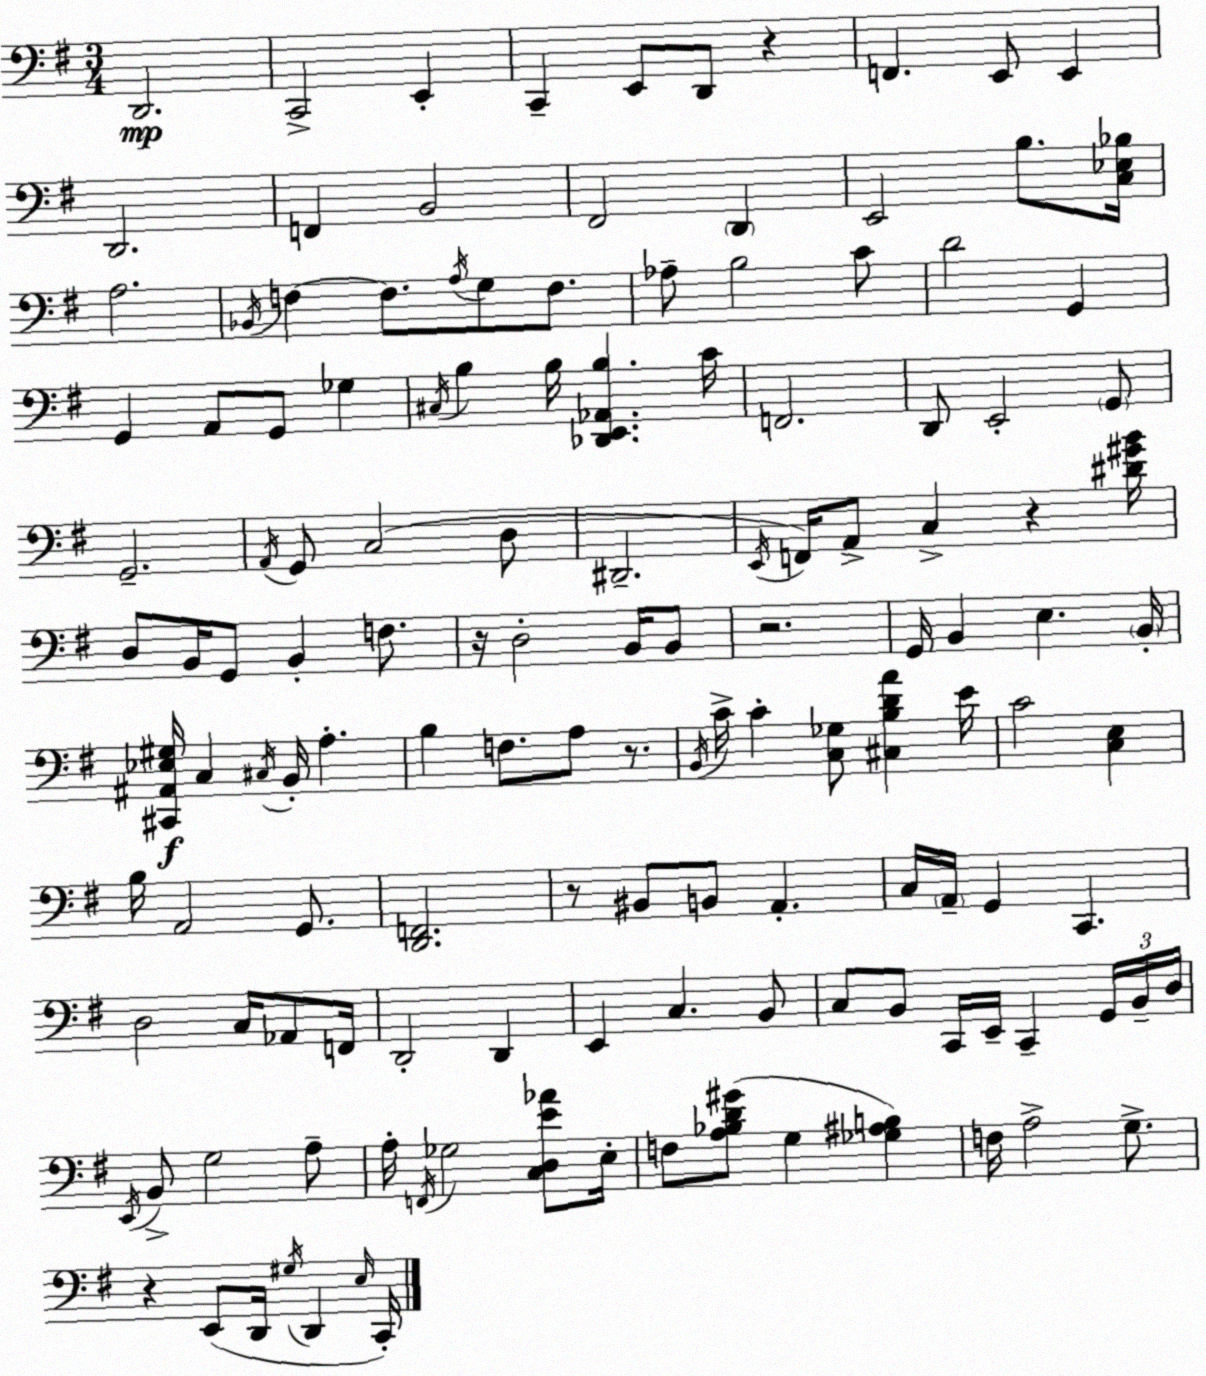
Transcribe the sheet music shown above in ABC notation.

X:1
T:
M:3/4
L:1/8
K:G clef=bass
!mp!D,,6 | !accent!C,,4 .E,,2 | !tenuto!C,,2 E,, D,, z2 | =F,,3 E,, E,,2 |
D,,6 | =F,,2 B,,4 | F,,4 D,,2 | E,,4 B,3/2 [C,_E,_B,]/2 |
A,6 | {/_B,,/2} =F,2- =F,3/2 {/A,/2} G, =F,3/2 | !tenuto!_A, B,4 C | D4 G,,2 |
G,,2 A,, G,, _G,2 | {/^C,/2} B,2 B,/2 [_D,,E,,_A,,B,]3 =C/2 | =F,,6 | D,, .E,,4 G,, |
!tenuto!G,,6 | {/A,,/2} G,, (C,4 D, | !tenuto!^D,,6 | {/E,,/2} =F,,/2) !accent!A,, !accent!C,2 z2 [^D^GB]/2 |
D, B,,/2 G,, .B,,2 =F,3/2 | z/2 .D,4 B,,/2 B,, | z6 | G,,/2 B,,2 E,3 .B,,/2 |
!f![^C,,^A,,_E,^G,]/2 =C,2 {/^C,/2} .B,,/2 .=A,3 | B,2 =F,3/2 A, z3/2 | {/B,,/2} !accent!C/2 .C2 [C,_G,] [^C,B,DA]2 E/2 | C4 [C,E,]2 |
B,/2 A,,4 G,,3/2 | [D,,=F,,]6 | z ^B,, =B,, .A,,3 | C,/2 !tenuto!A,,/2 G,,2 C,,3 |
D,4 C,/2 _A,, =F,,/2 | .D,,4 D,,2 | E,,2 C,3 B,, | C, B,, C,,/2 !tenuto!E,,/2 !tenuto!C,,2 (3G,,/2 !tenuto!B,,/2 D,/2 |
{/E,,/2} !accent!B,, G,4 !tenuto!A, | .A,/2 {/=F,,/2} _G,4 [C,D,E_A] .E,/2 | =F, ([A,_B,D^G] =G,2 [_G,^A,=B,]2) | =F,/2 !accent!A,4 !accent!G,3/2 |
z2 (E,, D,,/2 {/^G,/2} D,,2 {E,/2} .C,,/2) |]